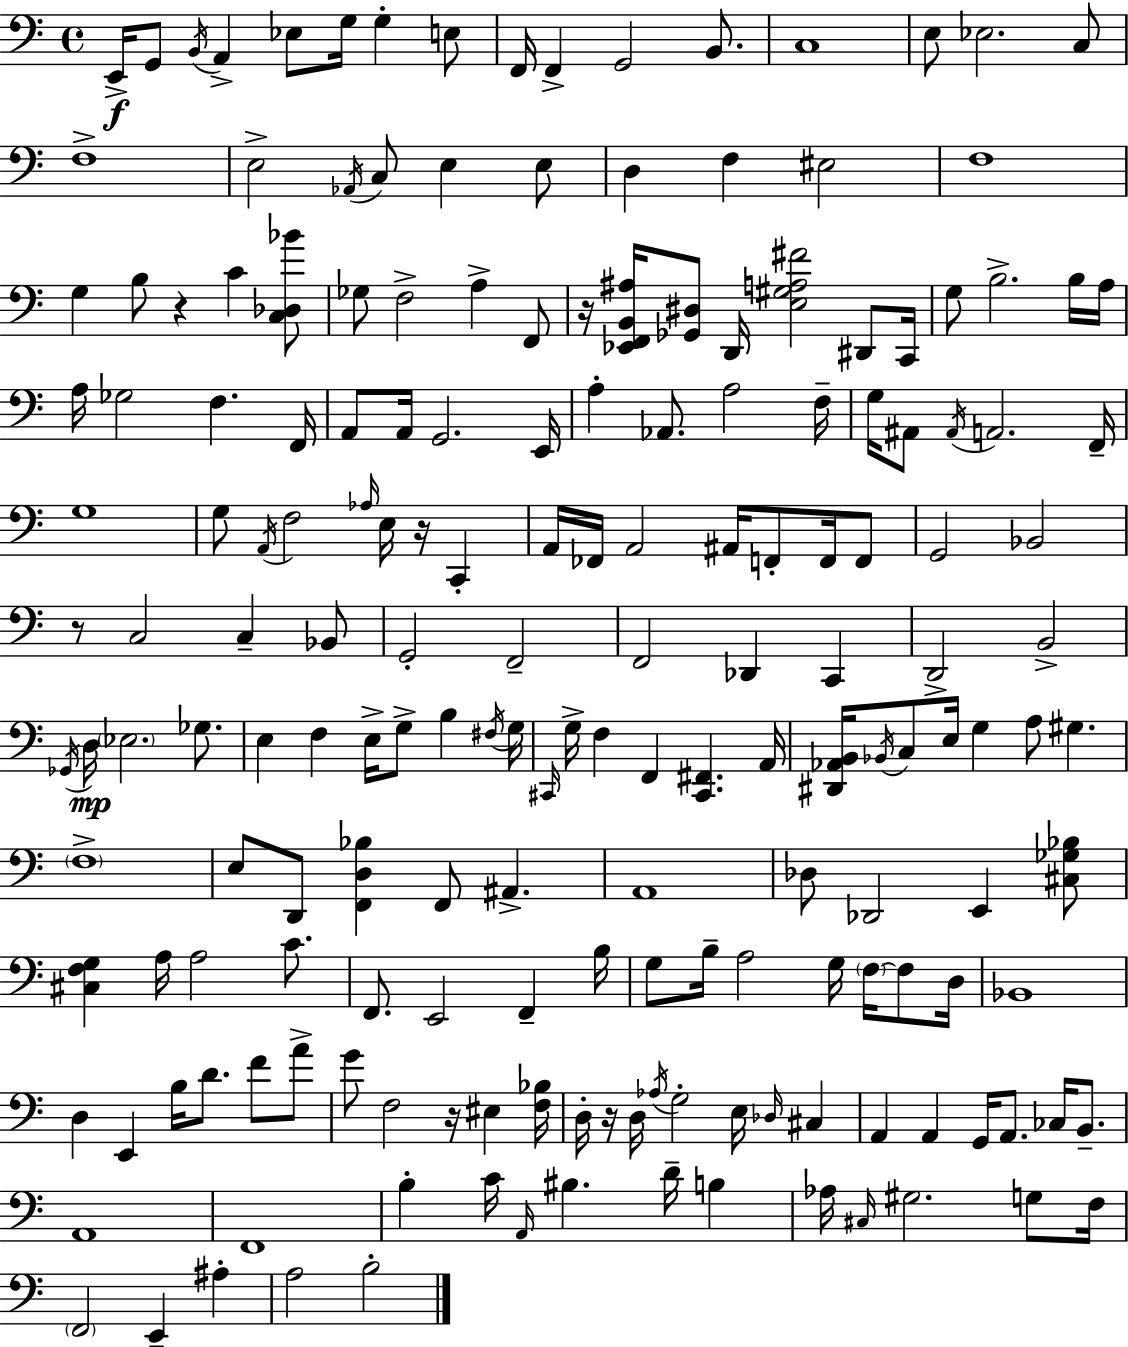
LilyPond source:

{
  \clef bass
  \time 4/4
  \defaultTimeSignature
  \key a \minor
  e,16->\f g,8 \acciaccatura { b,16 } a,4-> ees8 g16 g4-. e8 | f,16 f,4-> g,2 b,8. | c1 | e8 ees2. c8 | \break f1-> | e2-> \acciaccatura { aes,16 } c8 e4 e8 | d4 f4 eis2 | f1 | \break g4 b8 r4 c'4 <c des bes'>8 | ges8 f2-> a4-> f,8 | r16 <ees, f, b, ais>16 <ges, dis>8 d,16 <e gis a fis'>2 dis,8 c,16 | g8 b2.-> b16 a16 | \break a16 ges2 f4. f,16 | a,8 a,16 g,2. e,16 | a4-. aes,8. a2 f16-- | g16 ais,8 \acciaccatura { ais,16 } a,2. f,16-- | \break g1 | g8 \acciaccatura { a,16 } f2 \grace { aes16 } e16 r16 c,4-. | a,16 fes,16 a,2 ais,16 f,8-. f,16 f,8 | g,2 bes,2 | \break r8 c2 c4-- bes,8 | g,2-. f,2-- | f,2 des,4 c,4 | d,2-> b,2-> | \break \acciaccatura { ges,16 } d16\mp \parenthesize ees2. ges8. | e4 f4 e16-> g8-> b4 \acciaccatura { fis16 } g16 | \grace { cis,16 } g16-> f4 f,4 <cis, fis,>4. a,16 | <dis, aes, b,>16 \acciaccatura { bes,16 } c8 e16 g4 a8 gis4. | \break \parenthesize f1-> | e8 d,8 <f, d bes>4 f,8 ais,4.-> | a,1 | des8 des,2 e,4 <cis ges bes>8 | \break <cis f g>4 a16 a2 c'8. | f,8. e,2 f,4-- b16 | g8 b16-- a2 g16 \parenthesize f16~ f8 d16 | bes,1 | \break d4 e,4 b16 d'8. f'8 a'8-> | g'8 f2 r16 eis4 <f bes>16 | d16-. r16 d16 \acciaccatura { aes16 } g2-. e16 \grace { des16 } cis4 | a,4 a,4 g,16 a,8. ces16 b,8.-- | \break a,1 | f,1 | b4-. c'16 \grace { a,16 } bis4. d'16-- b4 | aes16 \grace { cis16 } gis2. g8 f16 | \break \parenthesize f,2 e,4-- ais4-. | a2 b2-. | \bar "|."
}